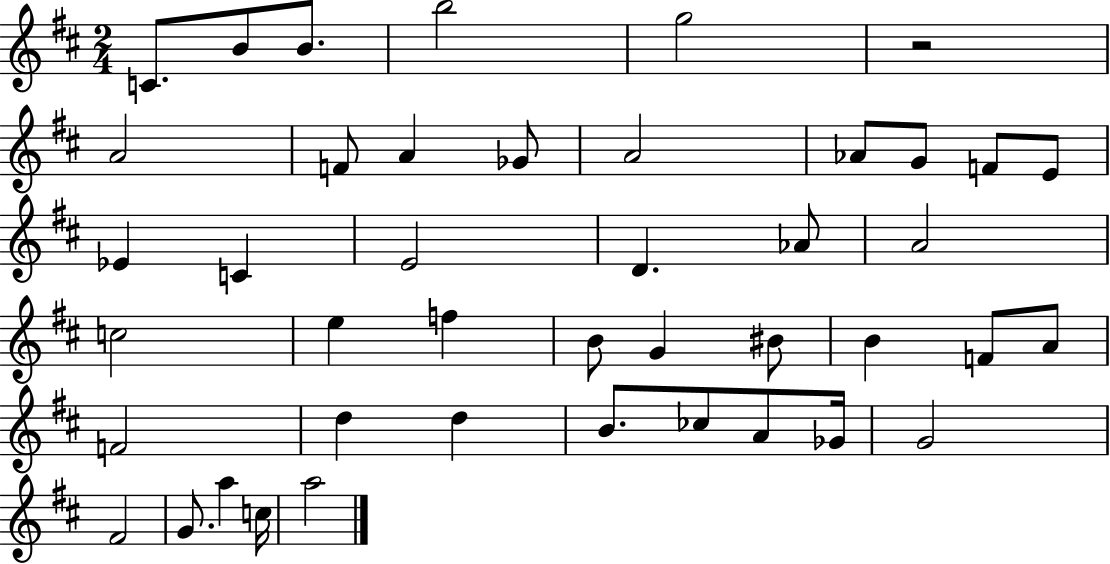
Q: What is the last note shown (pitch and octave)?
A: A5